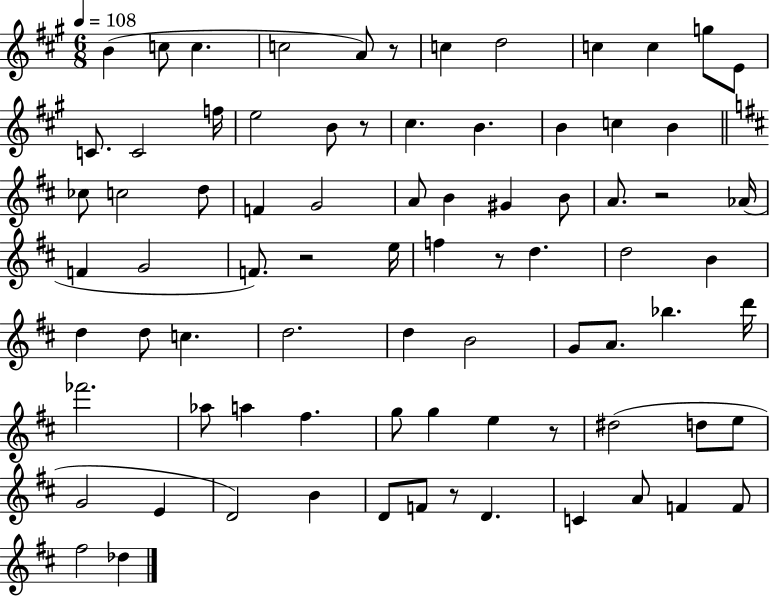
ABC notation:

X:1
T:
M:6/8
L:1/8
Q:1/4=108
K:A
(B2 =c =c3 | =c4 A) z | =c2 d4 | =c2 =c2 =g E |
=C3/2 =C4 =f/2 | e4 B z | c3 B3 | B2 =c2 B2 ||
K:D
_c =c4 d | =F2 G4 | A B2 ^G2 B | A3/2 z4 (_A/2 |
=F2 G4 | =F3/2) z4 e/2 | =f2 z d3 | d4 B2 |
d2 d =c3 | d6 | d2 B4 | G A3/2 _b3 d'/2 |
_f'6 | _a =a2 f3 | g g2 e2 z | (^d4 =d e |
G4 E2 | D4) B2 | D =F z D3 | =C2 A =F2 =F |
f4 _d2 |]